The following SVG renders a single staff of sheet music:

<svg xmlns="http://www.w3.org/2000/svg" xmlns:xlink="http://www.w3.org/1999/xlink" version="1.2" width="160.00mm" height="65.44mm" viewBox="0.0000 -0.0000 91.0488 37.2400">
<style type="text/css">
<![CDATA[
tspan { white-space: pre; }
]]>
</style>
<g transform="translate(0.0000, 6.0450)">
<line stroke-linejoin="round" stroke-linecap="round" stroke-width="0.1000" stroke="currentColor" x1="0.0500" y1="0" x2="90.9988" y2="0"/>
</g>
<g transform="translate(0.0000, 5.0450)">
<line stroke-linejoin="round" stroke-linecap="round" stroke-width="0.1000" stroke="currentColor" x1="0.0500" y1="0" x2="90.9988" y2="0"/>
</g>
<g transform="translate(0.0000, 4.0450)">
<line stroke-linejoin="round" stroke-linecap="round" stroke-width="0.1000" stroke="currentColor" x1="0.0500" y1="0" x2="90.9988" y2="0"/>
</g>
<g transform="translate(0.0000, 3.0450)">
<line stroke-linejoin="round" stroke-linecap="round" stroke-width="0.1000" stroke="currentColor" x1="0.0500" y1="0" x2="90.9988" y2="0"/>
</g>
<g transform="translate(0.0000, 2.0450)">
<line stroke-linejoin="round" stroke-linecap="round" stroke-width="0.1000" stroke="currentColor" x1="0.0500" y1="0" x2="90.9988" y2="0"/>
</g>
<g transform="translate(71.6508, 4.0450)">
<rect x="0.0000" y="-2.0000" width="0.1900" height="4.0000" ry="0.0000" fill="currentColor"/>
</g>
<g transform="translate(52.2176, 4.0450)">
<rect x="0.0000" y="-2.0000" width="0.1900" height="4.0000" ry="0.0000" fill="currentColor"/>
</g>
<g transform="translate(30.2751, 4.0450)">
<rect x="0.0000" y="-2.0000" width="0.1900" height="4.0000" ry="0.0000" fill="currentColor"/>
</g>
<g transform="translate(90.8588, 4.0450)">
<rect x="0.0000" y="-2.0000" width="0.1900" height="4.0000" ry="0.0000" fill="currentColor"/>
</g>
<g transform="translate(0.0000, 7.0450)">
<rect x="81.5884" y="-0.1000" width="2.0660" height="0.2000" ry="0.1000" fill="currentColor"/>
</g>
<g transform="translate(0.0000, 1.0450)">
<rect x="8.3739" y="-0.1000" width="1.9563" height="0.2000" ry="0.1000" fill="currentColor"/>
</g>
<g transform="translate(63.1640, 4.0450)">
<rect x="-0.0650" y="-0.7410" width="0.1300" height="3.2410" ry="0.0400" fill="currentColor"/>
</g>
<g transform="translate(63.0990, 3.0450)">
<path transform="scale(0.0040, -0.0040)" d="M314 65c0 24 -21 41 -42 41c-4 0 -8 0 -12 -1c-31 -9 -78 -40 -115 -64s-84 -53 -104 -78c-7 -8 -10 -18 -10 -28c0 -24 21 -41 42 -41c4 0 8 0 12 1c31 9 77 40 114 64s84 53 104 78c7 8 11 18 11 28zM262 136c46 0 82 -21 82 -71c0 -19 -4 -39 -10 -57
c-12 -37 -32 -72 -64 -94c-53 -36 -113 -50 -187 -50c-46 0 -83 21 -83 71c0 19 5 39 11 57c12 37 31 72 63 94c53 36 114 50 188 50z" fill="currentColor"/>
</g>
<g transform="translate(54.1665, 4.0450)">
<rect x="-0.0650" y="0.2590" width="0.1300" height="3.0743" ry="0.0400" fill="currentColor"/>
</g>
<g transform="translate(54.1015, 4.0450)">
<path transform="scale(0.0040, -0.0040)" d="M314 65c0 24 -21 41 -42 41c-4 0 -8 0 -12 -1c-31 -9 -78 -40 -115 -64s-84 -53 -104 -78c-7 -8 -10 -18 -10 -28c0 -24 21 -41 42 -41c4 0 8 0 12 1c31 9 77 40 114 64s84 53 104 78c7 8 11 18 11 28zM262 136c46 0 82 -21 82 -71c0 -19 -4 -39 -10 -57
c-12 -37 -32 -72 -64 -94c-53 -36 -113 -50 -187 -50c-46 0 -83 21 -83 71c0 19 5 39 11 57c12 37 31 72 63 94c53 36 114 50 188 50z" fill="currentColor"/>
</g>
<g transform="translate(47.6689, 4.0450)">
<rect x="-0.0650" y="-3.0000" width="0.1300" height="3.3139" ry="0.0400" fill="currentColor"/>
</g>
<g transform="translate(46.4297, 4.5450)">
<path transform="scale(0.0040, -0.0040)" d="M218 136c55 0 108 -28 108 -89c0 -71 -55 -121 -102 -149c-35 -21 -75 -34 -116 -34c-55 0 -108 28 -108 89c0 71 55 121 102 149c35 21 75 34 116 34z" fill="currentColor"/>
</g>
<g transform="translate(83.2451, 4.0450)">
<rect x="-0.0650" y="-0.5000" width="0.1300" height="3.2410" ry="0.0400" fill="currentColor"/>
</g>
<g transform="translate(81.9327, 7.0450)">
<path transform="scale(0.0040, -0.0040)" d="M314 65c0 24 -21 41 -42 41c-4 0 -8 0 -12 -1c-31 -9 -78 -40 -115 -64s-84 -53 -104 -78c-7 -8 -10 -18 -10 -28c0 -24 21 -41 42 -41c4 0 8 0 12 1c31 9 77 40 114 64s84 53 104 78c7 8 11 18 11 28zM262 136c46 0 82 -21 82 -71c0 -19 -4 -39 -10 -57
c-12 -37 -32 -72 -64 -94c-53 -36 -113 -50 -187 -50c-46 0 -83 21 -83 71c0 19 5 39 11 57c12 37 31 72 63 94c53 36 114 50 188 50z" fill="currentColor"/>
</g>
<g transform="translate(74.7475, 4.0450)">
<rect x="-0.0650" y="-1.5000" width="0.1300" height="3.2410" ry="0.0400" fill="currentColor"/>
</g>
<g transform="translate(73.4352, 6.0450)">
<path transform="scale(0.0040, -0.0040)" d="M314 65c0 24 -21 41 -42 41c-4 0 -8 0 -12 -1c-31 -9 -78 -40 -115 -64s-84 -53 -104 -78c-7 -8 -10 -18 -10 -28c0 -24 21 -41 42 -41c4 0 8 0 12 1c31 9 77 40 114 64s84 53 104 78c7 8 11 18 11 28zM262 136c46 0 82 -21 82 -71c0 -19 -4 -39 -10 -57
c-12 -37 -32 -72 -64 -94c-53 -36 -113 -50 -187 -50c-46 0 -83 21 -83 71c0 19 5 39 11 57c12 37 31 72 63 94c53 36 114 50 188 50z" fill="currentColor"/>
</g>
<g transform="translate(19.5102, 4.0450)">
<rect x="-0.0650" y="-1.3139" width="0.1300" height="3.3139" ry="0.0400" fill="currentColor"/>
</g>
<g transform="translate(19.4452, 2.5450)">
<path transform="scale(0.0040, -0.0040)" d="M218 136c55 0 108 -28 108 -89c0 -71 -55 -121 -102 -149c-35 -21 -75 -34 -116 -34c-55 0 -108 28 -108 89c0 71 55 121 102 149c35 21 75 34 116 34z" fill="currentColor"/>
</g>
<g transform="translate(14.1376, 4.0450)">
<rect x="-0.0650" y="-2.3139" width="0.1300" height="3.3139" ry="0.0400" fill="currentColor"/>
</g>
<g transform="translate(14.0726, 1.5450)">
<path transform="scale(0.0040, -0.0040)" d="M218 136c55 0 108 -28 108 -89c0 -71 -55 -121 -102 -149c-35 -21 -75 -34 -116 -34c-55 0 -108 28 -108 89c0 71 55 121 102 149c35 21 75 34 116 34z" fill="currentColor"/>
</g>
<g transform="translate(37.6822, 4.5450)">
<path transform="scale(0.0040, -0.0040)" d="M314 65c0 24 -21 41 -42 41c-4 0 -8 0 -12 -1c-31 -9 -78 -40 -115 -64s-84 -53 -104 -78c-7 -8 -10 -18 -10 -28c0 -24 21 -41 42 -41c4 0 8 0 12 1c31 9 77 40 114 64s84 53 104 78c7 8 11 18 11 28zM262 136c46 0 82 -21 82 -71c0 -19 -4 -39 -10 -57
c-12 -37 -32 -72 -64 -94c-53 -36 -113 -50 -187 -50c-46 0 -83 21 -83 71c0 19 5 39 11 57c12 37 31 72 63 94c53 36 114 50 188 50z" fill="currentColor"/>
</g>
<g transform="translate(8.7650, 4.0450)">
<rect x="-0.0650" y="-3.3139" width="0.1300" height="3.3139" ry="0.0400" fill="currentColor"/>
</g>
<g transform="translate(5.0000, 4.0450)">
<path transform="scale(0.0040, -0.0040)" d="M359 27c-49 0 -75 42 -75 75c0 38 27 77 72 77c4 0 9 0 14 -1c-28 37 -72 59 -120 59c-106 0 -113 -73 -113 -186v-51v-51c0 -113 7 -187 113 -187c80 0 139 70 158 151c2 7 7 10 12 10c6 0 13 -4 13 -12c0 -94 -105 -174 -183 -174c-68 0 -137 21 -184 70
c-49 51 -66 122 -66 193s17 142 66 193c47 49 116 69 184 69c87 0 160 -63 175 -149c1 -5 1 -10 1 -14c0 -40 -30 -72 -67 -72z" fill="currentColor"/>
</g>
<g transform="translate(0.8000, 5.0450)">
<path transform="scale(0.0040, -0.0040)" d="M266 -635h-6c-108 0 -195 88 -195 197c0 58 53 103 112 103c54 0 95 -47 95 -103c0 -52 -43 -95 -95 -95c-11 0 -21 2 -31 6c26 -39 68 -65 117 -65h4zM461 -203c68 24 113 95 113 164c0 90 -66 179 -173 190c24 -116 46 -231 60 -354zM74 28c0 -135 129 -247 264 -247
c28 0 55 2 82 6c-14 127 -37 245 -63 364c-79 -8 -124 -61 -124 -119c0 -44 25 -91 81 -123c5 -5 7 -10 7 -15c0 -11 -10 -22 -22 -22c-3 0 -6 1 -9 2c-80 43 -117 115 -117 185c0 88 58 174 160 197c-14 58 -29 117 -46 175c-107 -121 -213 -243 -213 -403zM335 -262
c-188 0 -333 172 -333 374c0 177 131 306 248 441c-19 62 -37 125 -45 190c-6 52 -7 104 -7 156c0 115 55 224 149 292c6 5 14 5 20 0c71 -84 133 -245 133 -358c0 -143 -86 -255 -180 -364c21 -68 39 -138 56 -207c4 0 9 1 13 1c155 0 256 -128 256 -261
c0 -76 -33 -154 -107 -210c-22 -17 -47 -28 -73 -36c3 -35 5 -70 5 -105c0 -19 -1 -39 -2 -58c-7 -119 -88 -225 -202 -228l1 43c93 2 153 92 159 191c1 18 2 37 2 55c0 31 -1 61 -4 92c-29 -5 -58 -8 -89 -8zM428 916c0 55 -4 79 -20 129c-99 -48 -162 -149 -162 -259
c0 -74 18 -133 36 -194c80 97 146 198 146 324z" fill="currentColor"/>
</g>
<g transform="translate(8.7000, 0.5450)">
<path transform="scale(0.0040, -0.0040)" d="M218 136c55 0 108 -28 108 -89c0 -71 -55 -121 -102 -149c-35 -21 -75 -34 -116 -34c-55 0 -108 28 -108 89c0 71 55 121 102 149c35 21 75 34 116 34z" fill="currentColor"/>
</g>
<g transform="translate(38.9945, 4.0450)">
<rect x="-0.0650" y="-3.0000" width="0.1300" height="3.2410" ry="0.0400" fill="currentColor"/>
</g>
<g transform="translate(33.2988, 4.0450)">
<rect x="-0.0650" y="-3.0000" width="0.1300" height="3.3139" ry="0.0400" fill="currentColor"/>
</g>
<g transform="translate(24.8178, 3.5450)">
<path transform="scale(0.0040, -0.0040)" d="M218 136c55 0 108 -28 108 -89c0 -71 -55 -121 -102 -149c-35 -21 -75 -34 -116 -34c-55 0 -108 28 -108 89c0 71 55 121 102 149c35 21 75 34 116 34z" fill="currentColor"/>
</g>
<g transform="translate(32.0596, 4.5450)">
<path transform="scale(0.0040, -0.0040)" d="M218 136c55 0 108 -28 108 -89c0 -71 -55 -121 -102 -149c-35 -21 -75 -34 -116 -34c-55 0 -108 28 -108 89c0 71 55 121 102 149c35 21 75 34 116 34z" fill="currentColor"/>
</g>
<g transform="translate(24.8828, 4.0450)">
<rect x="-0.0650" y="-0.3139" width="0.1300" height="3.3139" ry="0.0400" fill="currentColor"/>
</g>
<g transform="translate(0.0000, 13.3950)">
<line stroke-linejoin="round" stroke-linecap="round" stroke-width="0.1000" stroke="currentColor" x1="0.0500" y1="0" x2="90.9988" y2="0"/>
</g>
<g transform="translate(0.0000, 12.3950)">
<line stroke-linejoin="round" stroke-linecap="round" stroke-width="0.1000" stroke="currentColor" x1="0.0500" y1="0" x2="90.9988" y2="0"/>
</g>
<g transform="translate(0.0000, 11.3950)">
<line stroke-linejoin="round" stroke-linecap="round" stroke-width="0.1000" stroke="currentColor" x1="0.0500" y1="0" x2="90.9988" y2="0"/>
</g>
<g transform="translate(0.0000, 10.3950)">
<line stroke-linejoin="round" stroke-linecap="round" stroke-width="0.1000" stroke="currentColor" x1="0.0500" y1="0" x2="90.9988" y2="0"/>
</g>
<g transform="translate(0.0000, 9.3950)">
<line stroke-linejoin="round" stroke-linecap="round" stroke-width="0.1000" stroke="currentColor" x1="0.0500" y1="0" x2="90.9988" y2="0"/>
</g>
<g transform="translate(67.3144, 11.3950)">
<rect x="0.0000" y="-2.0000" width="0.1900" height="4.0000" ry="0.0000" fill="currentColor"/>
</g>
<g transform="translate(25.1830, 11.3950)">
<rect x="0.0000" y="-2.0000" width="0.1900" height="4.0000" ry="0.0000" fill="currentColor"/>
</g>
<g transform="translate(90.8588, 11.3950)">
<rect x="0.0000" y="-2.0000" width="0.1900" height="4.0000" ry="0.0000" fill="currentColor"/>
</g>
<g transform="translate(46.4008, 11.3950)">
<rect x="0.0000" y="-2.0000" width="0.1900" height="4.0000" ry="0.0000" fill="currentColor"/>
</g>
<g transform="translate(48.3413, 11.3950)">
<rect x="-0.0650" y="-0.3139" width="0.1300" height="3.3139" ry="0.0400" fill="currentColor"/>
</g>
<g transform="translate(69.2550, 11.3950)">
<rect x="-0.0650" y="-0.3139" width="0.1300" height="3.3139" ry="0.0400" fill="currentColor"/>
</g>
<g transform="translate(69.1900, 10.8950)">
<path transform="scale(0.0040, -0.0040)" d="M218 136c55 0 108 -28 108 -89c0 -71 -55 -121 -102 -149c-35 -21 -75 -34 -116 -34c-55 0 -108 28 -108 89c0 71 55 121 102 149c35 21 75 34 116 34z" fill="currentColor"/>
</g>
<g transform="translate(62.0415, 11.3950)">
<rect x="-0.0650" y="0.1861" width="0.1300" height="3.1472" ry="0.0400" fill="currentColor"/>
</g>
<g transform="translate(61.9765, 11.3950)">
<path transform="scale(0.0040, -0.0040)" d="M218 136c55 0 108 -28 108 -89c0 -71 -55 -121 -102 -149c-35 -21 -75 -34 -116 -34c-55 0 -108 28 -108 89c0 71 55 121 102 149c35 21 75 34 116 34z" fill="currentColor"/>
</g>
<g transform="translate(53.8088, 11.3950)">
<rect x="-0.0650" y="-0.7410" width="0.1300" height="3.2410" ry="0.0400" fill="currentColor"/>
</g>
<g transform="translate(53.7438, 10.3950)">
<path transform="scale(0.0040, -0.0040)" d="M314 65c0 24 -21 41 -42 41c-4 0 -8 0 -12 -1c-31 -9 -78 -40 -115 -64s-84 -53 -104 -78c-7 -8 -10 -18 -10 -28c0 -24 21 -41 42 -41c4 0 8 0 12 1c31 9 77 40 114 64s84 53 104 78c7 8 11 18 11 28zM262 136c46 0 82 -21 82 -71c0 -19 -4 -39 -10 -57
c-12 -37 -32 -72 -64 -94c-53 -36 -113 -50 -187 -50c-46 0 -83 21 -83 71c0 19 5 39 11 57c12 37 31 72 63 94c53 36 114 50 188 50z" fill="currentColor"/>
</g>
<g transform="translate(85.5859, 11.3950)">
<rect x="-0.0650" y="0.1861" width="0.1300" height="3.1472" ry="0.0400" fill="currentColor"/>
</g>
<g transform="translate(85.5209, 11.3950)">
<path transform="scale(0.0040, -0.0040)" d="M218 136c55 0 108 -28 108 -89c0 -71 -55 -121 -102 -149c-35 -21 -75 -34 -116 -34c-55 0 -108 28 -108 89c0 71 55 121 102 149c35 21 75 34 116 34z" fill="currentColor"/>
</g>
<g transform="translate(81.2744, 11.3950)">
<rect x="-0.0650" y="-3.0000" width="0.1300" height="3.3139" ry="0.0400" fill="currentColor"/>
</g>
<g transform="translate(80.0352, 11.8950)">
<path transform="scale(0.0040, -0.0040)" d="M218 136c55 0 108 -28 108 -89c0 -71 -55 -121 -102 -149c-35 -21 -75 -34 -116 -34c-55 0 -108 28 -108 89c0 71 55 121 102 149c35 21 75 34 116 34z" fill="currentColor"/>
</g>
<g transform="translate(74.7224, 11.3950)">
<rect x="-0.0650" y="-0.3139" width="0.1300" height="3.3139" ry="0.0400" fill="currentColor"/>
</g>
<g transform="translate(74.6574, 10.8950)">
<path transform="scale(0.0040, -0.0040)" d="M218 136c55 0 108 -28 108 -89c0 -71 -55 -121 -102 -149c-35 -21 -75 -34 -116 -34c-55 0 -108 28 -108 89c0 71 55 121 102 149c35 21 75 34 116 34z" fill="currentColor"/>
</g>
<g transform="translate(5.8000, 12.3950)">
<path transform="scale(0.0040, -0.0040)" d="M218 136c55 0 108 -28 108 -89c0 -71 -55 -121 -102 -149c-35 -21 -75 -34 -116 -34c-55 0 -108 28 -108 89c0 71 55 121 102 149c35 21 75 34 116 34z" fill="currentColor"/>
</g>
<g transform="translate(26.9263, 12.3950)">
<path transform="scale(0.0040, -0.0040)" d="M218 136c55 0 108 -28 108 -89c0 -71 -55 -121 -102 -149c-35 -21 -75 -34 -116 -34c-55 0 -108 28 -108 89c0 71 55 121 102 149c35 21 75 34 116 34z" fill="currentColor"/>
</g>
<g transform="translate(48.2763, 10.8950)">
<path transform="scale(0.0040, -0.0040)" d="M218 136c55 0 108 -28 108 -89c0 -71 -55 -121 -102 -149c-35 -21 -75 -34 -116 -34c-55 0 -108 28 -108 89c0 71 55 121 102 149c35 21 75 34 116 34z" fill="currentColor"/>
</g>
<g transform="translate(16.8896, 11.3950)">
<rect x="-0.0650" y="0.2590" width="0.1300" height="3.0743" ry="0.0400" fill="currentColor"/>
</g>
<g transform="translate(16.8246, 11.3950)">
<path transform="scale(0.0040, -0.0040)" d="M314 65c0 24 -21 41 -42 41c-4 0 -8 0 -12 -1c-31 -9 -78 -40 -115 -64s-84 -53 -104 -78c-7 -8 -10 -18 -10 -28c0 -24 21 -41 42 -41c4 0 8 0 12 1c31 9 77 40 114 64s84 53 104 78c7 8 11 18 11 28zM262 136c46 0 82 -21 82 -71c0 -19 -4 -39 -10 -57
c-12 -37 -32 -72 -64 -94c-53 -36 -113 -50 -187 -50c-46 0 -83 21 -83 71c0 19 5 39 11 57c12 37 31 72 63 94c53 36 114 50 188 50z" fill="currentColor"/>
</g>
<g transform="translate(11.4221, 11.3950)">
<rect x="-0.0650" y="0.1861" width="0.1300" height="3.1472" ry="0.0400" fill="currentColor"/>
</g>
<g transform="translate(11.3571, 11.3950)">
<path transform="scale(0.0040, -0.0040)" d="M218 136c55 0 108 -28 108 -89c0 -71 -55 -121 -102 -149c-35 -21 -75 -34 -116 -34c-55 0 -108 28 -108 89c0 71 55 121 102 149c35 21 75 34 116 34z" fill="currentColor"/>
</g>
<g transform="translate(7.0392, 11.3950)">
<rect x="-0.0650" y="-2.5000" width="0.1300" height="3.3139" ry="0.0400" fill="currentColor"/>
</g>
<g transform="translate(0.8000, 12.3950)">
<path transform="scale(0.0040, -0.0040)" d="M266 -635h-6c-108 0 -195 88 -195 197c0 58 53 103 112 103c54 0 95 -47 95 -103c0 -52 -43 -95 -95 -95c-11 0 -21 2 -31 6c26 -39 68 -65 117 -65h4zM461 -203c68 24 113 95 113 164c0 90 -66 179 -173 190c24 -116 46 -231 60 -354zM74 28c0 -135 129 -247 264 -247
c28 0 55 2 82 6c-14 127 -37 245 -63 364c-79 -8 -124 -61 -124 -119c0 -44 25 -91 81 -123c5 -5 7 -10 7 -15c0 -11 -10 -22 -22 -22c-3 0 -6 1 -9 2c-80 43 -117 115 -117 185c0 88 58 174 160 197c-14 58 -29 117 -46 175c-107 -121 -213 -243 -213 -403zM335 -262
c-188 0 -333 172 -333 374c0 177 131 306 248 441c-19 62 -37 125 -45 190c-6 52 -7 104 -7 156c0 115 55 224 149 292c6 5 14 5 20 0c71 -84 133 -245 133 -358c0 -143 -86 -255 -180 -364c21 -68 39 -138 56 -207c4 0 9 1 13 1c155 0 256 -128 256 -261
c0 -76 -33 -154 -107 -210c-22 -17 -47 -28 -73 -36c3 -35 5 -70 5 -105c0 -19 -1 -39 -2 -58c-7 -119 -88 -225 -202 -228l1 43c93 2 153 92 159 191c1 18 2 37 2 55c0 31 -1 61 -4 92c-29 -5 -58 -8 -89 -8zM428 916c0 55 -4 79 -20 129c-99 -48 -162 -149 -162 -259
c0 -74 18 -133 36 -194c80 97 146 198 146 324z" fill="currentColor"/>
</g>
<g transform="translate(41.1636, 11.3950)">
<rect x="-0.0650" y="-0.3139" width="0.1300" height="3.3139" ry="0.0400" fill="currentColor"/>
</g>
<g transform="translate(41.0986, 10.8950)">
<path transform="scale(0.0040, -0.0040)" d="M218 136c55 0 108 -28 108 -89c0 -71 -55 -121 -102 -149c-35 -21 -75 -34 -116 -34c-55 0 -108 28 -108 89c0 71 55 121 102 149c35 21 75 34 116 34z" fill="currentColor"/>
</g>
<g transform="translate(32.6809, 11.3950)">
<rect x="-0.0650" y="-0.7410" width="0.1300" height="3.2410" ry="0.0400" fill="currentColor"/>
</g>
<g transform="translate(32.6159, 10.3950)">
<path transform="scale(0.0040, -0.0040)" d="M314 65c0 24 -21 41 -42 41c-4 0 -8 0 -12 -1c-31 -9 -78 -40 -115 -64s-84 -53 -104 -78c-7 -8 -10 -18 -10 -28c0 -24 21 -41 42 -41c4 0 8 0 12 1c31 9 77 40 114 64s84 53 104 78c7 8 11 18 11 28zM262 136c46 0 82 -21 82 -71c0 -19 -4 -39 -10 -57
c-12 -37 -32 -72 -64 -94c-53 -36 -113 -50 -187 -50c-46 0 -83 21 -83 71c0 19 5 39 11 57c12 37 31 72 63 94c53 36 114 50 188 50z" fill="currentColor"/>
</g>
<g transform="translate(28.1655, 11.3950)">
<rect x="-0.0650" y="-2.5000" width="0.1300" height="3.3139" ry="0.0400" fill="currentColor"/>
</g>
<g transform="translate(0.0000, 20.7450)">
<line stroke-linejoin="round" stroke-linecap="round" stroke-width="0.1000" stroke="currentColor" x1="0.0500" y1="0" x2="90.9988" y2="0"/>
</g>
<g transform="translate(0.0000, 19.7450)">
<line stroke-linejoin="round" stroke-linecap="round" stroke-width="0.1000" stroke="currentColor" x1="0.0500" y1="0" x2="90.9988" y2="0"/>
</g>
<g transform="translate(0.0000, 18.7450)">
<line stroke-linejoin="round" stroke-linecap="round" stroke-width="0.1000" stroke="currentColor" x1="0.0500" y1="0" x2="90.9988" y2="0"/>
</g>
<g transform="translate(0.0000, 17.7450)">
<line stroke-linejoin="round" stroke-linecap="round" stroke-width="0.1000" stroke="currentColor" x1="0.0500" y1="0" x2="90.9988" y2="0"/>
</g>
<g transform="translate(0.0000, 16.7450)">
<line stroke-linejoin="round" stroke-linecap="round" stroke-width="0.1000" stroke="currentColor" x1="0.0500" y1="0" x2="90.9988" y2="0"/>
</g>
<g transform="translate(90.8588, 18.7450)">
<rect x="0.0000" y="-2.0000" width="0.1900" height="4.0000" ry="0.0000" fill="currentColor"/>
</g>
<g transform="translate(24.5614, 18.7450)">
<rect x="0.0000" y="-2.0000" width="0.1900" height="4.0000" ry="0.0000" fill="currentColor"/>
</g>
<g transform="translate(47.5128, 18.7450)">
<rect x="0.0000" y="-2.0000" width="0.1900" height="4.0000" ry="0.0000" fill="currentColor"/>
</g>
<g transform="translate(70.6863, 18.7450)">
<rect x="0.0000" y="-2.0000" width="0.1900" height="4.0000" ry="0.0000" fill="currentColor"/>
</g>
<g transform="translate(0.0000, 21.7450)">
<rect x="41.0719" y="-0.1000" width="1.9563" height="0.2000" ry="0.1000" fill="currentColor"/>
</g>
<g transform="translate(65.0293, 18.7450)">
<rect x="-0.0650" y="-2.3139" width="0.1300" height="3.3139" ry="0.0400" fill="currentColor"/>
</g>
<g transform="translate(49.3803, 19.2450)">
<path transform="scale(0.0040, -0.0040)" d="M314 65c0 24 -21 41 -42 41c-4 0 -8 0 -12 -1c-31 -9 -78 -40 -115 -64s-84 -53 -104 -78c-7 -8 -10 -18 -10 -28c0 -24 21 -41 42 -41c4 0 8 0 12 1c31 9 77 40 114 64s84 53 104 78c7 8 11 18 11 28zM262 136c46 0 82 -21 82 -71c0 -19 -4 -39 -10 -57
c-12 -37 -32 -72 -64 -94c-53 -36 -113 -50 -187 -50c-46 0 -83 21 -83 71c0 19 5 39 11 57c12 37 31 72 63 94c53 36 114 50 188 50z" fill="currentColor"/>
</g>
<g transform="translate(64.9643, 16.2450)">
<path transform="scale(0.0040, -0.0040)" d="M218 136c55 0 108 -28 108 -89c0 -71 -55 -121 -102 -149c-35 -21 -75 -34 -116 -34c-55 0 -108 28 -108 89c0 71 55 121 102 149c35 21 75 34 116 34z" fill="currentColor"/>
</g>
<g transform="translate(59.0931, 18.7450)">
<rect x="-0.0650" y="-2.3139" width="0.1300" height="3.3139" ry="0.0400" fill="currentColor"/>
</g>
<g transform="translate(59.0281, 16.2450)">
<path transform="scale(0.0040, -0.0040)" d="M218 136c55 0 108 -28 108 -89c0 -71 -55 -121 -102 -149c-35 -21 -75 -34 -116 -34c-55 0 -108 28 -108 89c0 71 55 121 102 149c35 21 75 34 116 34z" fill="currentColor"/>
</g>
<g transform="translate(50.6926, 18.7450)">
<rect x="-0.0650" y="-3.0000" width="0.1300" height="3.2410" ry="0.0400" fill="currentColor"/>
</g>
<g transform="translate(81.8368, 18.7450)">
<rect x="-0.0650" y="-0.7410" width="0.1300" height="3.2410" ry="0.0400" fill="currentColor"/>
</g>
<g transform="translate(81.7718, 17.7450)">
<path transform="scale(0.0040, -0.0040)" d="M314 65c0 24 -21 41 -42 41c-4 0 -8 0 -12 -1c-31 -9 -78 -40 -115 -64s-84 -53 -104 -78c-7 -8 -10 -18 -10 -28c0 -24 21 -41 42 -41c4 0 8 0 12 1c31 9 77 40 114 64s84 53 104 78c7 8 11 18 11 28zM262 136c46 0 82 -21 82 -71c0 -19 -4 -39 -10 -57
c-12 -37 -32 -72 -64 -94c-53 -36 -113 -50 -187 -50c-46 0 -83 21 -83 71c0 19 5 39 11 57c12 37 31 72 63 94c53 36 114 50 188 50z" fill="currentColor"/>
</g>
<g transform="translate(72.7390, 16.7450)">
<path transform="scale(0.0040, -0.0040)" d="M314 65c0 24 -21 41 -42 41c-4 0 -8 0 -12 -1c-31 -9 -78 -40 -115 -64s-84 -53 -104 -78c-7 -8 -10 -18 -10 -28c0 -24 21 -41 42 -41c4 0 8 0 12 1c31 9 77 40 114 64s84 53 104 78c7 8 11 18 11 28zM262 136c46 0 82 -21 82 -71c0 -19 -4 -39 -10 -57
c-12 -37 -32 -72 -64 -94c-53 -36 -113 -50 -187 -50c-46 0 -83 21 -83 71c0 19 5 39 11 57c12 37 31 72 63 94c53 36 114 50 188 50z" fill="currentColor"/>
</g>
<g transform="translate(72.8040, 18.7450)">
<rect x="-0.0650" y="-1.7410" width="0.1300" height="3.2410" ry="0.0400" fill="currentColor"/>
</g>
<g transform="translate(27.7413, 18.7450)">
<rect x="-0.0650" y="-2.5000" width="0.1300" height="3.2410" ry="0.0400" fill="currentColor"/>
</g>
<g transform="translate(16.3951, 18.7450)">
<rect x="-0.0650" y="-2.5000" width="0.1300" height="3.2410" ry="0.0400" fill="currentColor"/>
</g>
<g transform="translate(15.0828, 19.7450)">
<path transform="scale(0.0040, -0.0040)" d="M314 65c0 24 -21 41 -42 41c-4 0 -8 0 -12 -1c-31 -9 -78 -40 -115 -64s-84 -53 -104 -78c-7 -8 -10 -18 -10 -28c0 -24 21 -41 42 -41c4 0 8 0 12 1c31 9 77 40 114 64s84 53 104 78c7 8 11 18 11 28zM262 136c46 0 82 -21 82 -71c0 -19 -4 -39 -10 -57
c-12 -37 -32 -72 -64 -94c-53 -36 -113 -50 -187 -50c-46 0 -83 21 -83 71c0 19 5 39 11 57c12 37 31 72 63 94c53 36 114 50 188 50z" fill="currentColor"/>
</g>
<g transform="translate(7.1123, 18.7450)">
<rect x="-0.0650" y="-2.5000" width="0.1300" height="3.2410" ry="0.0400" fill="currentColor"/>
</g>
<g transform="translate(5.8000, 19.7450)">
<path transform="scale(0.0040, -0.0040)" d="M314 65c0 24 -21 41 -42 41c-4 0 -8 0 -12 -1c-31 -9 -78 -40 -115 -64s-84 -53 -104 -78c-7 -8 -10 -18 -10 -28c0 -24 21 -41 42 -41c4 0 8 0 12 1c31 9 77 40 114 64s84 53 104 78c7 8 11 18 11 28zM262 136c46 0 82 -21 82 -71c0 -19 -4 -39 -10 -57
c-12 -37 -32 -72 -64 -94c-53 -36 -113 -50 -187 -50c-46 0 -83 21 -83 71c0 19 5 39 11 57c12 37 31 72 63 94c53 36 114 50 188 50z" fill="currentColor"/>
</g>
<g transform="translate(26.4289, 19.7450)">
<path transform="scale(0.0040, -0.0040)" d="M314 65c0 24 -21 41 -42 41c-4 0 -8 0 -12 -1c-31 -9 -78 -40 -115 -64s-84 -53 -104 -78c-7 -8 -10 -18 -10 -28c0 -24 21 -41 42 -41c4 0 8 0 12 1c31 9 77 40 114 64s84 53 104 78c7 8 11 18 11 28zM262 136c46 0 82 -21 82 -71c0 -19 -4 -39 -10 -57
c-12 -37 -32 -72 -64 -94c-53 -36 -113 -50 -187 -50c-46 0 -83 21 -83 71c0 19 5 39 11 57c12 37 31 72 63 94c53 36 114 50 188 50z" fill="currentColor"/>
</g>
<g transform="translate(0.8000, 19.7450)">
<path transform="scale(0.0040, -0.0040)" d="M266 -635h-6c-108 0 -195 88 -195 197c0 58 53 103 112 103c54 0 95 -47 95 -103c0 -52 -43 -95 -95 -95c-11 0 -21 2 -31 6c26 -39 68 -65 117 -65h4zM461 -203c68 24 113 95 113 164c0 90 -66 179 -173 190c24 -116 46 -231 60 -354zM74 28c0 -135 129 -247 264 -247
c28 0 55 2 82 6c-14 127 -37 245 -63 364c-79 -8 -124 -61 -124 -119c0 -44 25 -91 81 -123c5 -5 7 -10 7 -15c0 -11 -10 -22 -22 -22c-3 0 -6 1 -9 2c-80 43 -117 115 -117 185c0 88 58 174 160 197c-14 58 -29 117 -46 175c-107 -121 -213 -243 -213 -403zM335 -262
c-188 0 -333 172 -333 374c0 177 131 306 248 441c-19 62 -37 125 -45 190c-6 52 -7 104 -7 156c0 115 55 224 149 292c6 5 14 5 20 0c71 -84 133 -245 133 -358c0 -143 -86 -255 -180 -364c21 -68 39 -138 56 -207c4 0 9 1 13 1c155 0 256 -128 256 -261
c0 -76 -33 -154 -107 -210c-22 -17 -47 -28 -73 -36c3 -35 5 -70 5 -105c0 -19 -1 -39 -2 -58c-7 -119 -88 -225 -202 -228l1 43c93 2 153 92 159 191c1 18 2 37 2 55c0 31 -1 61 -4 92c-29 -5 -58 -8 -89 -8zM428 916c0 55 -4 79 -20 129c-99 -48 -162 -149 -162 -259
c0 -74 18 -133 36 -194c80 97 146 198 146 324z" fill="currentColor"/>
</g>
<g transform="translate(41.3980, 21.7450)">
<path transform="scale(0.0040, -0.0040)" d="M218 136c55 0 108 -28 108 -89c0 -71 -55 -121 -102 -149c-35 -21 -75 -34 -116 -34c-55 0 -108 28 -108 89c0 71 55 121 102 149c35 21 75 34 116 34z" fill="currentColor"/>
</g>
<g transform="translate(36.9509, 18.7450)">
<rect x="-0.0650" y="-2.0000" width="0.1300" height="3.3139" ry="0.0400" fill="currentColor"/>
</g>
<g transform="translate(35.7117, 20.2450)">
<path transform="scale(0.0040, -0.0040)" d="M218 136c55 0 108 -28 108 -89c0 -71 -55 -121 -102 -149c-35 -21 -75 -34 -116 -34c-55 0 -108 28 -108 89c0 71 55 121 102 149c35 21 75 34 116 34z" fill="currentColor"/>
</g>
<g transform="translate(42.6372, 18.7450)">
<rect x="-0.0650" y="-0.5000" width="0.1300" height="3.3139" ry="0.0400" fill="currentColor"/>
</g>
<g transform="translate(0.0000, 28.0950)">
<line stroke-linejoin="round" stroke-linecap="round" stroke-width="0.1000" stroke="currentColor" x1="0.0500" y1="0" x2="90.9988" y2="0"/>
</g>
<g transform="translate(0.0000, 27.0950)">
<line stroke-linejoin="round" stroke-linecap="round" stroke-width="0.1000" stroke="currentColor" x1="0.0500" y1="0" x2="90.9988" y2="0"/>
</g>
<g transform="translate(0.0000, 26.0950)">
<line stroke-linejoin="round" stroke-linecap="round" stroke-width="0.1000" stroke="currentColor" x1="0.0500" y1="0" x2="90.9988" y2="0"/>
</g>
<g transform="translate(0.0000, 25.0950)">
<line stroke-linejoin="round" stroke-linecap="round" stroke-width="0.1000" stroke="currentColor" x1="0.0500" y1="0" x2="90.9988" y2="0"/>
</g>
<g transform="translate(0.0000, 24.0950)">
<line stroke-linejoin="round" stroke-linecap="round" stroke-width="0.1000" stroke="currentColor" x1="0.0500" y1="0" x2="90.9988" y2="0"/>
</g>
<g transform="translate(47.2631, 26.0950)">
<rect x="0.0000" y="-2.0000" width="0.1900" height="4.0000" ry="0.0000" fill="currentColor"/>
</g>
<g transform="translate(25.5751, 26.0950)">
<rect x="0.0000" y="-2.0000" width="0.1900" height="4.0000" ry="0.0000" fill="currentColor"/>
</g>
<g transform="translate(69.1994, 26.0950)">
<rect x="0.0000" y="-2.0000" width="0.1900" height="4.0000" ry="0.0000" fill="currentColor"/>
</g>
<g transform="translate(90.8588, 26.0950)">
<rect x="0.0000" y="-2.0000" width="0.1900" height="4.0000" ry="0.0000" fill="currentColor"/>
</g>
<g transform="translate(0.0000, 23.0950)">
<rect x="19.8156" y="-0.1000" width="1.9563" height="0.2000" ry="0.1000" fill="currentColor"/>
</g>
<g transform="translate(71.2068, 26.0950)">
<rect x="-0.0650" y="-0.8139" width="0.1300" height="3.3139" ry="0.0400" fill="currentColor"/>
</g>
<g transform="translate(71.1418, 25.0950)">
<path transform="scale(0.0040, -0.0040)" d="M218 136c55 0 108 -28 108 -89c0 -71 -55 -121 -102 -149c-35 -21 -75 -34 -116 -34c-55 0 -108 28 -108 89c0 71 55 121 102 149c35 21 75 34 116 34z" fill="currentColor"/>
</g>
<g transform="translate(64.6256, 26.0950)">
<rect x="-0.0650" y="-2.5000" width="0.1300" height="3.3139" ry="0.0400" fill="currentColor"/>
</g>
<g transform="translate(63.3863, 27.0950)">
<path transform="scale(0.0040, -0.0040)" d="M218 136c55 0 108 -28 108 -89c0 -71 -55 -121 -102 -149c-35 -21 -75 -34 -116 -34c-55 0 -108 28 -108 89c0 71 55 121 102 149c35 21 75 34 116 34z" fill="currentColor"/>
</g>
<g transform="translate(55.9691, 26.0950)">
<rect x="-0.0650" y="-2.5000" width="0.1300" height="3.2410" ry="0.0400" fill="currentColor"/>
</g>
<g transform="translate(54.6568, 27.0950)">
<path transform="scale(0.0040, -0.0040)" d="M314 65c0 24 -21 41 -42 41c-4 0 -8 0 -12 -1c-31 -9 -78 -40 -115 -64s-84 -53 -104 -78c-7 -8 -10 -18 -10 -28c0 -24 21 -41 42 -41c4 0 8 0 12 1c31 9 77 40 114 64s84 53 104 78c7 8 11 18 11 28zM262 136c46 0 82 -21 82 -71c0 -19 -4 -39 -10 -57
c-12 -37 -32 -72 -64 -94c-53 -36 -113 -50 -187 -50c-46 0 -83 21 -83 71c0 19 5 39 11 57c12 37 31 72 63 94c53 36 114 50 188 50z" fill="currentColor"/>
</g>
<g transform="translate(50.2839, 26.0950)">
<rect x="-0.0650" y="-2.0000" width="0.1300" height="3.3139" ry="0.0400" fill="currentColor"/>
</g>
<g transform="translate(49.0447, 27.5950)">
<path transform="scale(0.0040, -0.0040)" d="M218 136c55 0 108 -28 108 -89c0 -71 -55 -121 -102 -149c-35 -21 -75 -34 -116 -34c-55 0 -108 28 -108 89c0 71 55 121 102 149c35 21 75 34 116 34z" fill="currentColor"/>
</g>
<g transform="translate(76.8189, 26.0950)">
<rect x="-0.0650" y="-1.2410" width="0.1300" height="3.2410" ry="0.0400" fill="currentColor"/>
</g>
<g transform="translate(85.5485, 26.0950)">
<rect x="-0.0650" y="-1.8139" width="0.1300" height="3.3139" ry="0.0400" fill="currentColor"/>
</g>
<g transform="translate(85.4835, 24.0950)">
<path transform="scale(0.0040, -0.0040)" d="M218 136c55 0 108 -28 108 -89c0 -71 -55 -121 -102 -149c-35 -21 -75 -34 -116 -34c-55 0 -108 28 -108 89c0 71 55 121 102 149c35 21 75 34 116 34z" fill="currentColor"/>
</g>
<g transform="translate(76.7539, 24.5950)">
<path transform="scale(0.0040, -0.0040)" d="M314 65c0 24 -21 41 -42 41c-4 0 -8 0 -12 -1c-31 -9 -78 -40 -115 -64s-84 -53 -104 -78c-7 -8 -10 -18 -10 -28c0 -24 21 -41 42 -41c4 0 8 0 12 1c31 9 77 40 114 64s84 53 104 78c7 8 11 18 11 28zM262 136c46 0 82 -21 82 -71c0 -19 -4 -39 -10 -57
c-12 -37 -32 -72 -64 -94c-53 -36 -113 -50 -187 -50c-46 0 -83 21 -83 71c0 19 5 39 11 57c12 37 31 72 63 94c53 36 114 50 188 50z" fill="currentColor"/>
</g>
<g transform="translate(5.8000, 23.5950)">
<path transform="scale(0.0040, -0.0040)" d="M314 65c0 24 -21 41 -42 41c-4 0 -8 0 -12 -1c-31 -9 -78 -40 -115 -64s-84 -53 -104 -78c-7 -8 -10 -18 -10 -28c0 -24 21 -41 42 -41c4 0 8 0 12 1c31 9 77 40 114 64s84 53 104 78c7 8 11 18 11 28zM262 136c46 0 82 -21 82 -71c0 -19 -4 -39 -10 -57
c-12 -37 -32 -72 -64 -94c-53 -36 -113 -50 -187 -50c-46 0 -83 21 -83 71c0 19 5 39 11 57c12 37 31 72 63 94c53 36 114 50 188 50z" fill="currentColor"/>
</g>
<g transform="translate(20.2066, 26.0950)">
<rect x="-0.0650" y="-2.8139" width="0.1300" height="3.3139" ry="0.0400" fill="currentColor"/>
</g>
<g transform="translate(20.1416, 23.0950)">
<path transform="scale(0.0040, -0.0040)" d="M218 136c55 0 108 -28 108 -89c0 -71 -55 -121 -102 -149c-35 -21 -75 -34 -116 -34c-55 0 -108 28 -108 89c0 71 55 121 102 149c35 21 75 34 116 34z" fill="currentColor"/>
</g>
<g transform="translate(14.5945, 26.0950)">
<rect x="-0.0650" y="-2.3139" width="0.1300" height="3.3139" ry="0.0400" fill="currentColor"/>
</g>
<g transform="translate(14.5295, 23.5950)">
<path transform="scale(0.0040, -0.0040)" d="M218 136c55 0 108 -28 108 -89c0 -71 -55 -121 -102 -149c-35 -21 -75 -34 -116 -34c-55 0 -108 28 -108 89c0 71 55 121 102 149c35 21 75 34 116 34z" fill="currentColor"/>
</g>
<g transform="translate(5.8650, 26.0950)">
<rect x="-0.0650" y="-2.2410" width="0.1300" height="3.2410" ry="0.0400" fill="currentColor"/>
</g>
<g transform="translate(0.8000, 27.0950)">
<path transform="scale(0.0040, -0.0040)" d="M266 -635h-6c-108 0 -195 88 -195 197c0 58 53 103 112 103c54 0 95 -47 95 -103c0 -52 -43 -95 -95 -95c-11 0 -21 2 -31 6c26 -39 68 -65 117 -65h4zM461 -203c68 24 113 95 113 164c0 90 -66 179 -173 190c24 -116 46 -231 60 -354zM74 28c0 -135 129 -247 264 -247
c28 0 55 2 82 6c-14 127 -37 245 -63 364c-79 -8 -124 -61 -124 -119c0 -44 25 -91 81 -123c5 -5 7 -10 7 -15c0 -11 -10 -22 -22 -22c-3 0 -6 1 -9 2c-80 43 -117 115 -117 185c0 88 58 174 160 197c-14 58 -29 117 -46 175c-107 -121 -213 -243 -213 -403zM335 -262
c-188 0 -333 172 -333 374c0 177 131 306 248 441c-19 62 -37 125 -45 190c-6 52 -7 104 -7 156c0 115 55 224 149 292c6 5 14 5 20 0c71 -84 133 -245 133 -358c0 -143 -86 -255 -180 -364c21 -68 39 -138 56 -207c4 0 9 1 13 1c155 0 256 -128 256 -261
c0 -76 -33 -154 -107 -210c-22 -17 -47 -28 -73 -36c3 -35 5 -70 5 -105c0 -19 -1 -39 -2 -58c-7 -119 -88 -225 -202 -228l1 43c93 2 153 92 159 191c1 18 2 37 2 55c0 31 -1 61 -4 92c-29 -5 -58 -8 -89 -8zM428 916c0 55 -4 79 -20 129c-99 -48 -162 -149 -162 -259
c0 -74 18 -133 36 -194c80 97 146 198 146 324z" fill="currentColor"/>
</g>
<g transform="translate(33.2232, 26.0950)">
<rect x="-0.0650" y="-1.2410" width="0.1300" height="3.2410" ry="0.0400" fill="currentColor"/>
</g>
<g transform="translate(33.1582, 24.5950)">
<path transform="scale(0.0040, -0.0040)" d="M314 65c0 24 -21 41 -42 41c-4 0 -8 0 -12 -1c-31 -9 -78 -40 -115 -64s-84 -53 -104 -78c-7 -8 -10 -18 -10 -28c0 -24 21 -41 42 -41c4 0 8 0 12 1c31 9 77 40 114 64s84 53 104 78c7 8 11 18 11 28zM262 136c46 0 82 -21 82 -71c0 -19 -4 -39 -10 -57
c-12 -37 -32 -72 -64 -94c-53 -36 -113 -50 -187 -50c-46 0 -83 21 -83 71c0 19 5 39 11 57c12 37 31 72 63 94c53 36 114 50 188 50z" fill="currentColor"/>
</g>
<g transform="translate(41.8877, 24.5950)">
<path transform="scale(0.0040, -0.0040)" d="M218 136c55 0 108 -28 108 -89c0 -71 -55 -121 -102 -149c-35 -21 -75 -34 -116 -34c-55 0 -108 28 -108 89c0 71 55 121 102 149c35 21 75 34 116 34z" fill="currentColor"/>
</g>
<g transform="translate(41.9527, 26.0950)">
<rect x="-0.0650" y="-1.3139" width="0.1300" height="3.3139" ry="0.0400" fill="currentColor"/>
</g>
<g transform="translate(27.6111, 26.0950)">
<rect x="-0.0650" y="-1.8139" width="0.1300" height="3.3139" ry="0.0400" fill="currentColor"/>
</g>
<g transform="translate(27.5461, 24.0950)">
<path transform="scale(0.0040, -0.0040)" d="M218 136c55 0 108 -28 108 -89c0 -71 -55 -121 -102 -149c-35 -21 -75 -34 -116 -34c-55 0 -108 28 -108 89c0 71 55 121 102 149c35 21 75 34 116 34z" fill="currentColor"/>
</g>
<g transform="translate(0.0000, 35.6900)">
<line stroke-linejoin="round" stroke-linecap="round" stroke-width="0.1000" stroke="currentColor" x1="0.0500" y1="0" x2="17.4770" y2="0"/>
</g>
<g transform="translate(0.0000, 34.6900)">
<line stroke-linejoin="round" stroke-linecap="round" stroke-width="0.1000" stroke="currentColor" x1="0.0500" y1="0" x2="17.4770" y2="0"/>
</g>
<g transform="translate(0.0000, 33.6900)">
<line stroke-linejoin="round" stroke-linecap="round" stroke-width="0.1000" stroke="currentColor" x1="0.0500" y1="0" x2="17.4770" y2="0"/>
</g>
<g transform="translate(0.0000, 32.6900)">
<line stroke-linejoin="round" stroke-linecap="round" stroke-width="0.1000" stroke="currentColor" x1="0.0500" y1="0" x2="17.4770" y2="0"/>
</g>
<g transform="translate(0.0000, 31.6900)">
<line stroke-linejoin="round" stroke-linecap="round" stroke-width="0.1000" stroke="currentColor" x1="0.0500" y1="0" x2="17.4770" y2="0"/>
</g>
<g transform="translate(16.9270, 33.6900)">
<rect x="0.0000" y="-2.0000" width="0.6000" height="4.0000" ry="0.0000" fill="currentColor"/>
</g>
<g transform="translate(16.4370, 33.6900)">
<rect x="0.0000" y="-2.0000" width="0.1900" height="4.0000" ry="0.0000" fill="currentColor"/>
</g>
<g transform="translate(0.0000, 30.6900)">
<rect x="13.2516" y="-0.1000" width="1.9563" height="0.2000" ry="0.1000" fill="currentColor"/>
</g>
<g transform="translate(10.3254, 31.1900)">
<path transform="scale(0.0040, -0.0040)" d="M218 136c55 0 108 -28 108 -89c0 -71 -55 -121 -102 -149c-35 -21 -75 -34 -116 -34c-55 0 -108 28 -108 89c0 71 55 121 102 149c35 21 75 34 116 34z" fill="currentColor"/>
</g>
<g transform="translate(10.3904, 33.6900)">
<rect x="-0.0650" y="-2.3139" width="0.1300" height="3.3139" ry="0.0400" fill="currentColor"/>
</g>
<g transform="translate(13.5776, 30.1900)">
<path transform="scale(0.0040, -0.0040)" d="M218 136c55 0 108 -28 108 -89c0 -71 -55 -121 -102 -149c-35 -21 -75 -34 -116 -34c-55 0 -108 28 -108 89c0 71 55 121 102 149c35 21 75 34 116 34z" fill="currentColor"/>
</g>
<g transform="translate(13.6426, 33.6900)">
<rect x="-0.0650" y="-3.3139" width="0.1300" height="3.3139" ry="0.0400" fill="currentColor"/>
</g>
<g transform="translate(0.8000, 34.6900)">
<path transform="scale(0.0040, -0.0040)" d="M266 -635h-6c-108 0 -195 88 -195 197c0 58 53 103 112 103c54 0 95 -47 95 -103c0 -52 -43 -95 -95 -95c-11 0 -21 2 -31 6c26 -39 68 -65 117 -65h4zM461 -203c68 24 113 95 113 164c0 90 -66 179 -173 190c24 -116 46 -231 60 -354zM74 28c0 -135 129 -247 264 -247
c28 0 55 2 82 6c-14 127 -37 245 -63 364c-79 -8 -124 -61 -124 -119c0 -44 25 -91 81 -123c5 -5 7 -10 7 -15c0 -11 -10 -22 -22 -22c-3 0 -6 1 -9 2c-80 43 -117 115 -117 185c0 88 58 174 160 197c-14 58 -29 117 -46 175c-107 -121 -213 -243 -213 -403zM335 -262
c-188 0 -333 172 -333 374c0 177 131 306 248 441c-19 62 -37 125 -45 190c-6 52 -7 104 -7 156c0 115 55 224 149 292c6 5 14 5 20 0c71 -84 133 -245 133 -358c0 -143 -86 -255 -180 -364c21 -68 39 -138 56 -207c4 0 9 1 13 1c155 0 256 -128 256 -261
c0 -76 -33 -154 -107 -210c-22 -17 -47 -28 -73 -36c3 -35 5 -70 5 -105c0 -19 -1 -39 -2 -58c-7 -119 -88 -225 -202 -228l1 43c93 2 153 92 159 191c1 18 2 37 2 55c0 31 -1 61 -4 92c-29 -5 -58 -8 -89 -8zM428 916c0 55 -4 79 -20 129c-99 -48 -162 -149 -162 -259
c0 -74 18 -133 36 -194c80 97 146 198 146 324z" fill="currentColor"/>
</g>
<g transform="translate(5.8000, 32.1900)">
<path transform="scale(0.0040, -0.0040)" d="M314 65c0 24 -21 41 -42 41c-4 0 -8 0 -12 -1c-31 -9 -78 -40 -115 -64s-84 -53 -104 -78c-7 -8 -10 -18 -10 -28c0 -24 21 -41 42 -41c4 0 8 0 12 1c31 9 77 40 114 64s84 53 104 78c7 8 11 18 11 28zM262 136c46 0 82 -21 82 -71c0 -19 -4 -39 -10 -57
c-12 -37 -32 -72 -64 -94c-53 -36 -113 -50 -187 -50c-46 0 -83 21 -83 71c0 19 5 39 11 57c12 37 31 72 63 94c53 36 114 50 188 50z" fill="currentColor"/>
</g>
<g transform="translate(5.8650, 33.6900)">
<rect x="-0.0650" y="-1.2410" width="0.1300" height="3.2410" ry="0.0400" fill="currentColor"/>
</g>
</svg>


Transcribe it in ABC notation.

X:1
T:
M:C
L:1/8
K:C
b2 g2 e2 c2 | A2 A4 A2 | B4 d4 | E4 C4 |
G2 B2 B4 | G2 d4 c2 | c2 d4 B2 | c2 c2 A2 B2 |
G4 G4 | G4 F2 C2 | A4 g2 g2 | f4 d4 |
g4 g2 a2 | f2 e4 e2 | F2 G4 G2 | d2 e4 f2 |
e4 g2 b2 |]